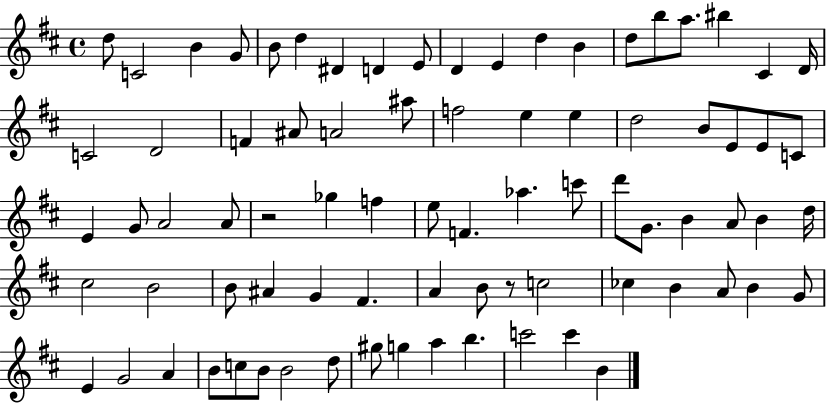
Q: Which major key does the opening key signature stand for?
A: D major